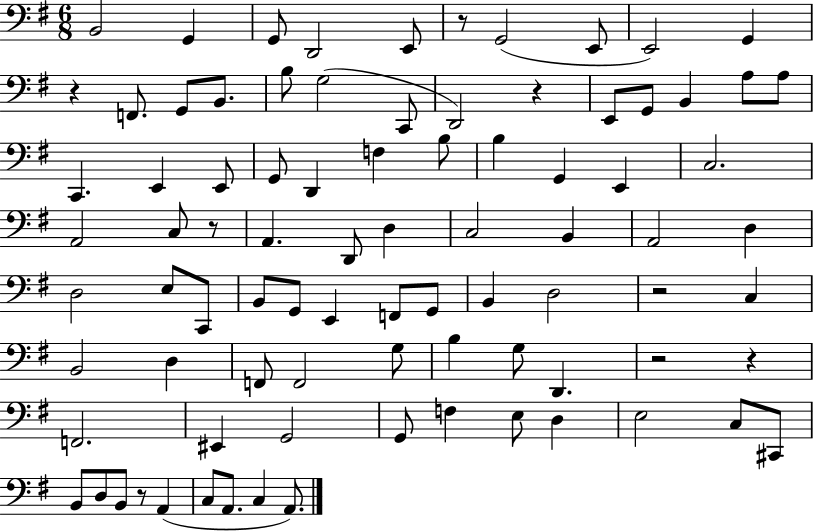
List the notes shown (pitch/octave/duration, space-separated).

B2/h G2/q G2/e D2/h E2/e R/e G2/h E2/e E2/h G2/q R/q F2/e. G2/e B2/e. B3/e G3/h C2/e D2/h R/q E2/e G2/e B2/q A3/e A3/e C2/q. E2/q E2/e G2/e D2/q F3/q B3/e B3/q G2/q E2/q C3/h. A2/h C3/e R/e A2/q. D2/e D3/q C3/h B2/q A2/h D3/q D3/h E3/e C2/e B2/e G2/e E2/q F2/e G2/e B2/q D3/h R/h C3/q B2/h D3/q F2/e F2/h G3/e B3/q G3/e D2/q. R/h R/q F2/h. E#2/q G2/h G2/e F3/q E3/e D3/q E3/h C3/e C#2/e B2/e D3/e B2/e R/e A2/q C3/e A2/e. C3/q A2/e.